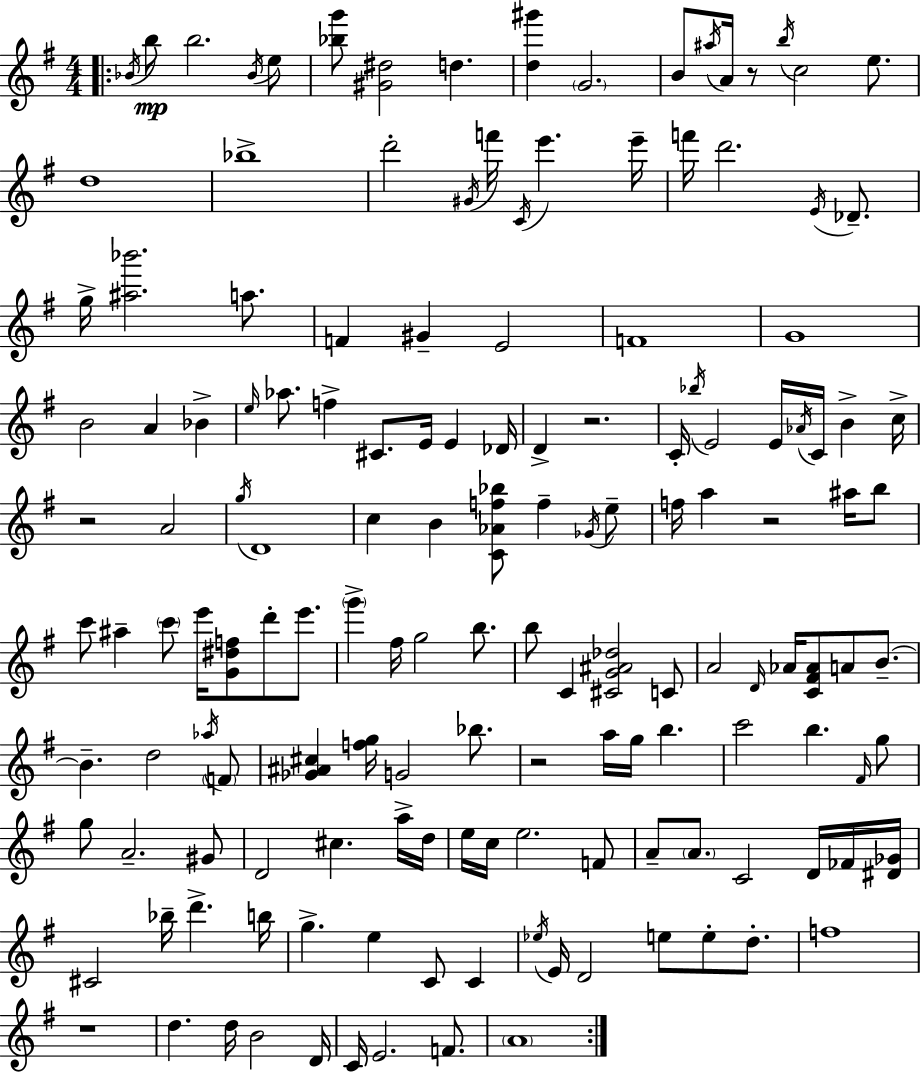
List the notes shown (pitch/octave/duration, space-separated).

{Bb4/s} B5/e B5/h. {Bb4/s} E5/e [Bb5,G6]/e [G#4,D#5]/h D5/q. [D5,G#6]/q G4/h. B4/e {A#5/s} A4/s R/e {B5/s} C5/h E5/e. D5/w Bb5/w D6/h {G#4/s} F6/s {C4/s} E6/q. E6/s F6/s D6/h. {E4/s} Db4/e. G5/s [A#5,Bb6]/h. A5/e. F4/q G#4/q E4/h F4/w G4/w B4/h A4/q Bb4/q {E5/s} Ab5/e. F5/q C#4/e. E4/s E4/q Db4/s D4/q R/h. C4/s {Bb5/s} E4/h E4/s {Ab4/s} C4/s B4/q C5/s R/h A4/h {G5/s} D4/w C5/q B4/q [C4,Ab4,F5,Bb5]/e F5/q {Gb4/s} E5/e F5/s A5/q R/h A#5/s B5/e C6/e A#5/q C6/e E6/s [G4,D#5,F5]/e D6/e E6/e. G6/q F#5/s G5/h B5/e. B5/e C4/q [C#4,G4,A#4,Db5]/h C4/e A4/h {D4/s} Ab4/s [C4,F#4,Ab4]/e A4/e B4/e. B4/q. D5/h {Ab5/s} F4/e [Gb4,A#4,C#5]/q [F5,G5]/s G4/h Bb5/e. R/h A5/s G5/s B5/q. C6/h B5/q. {F#4/s} G5/e G5/e A4/h. G#4/e D4/h C#5/q. A5/s D5/s E5/s C5/s E5/h. F4/e A4/e A4/e. C4/h D4/s Fb4/s [D#4,Gb4]/s C#4/h Bb5/s D6/q. B5/s G5/q. E5/q C4/e C4/q {Eb5/s} E4/s D4/h E5/e E5/e D5/e. F5/w R/w D5/q. D5/s B4/h D4/s C4/s E4/h. F4/e. A4/w